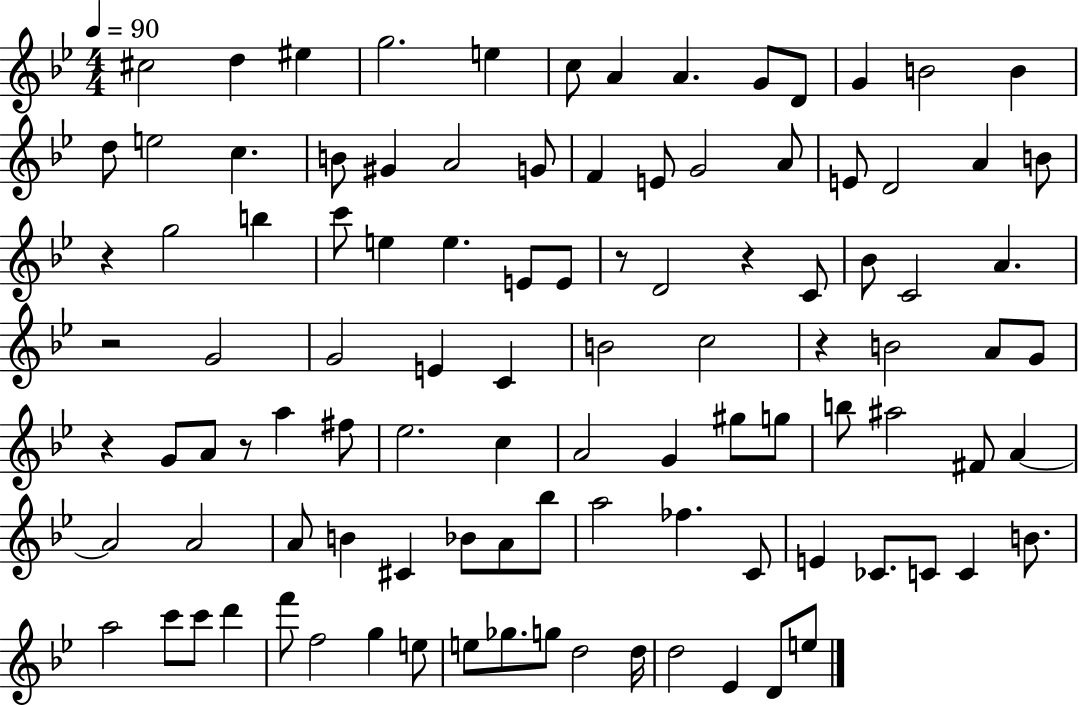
C#5/h D5/q E#5/q G5/h. E5/q C5/e A4/q A4/q. G4/e D4/e G4/q B4/h B4/q D5/e E5/h C5/q. B4/e G#4/q A4/h G4/e F4/q E4/e G4/h A4/e E4/e D4/h A4/q B4/e R/q G5/h B5/q C6/e E5/q E5/q. E4/e E4/e R/e D4/h R/q C4/e Bb4/e C4/h A4/q. R/h G4/h G4/h E4/q C4/q B4/h C5/h R/q B4/h A4/e G4/e R/q G4/e A4/e R/e A5/q F#5/e Eb5/h. C5/q A4/h G4/q G#5/e G5/e B5/e A#5/h F#4/e A4/q A4/h A4/h A4/e B4/q C#4/q Bb4/e A4/e Bb5/e A5/h Fb5/q. C4/e E4/q Cb4/e. C4/e C4/q B4/e. A5/h C6/e C6/e D6/q F6/e F5/h G5/q E5/e E5/e Gb5/e. G5/e D5/h D5/s D5/h Eb4/q D4/e E5/e